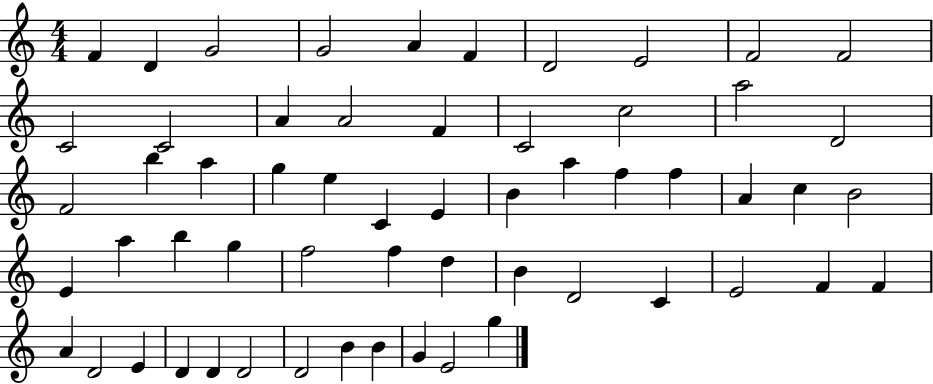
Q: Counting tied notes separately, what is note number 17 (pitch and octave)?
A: C5